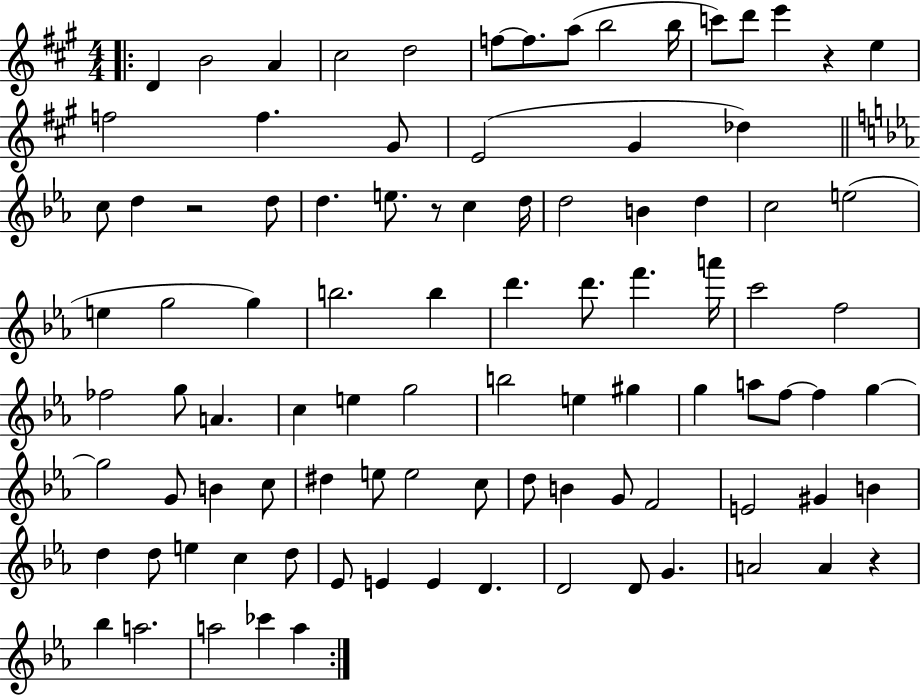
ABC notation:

X:1
T:
M:4/4
L:1/8
K:A
|: D2 B4 A2 | c4 d4 | =f- =f3/2 (a b4 b/2 | =c') d' e'2 z2 e2 |
=f4 =f3 G | (E4 G2 _d2) ||
K:Cm
c d2 z4 d | d3 =e3/2 z c2 d/2 | d4 =B2 d2 | c4 (=e4 |
=e2 g4 g2) | =b6 =b2 | d'3 d'3/2 f'3 =a'/2 | c'4 f4 |
_f4 g =A3 | c2 =e2 g4 | =b4 =e2 ^g2 | g2 =a f- f2 g2- |
g4 G =B2 c | ^d2 =e =e4 c | d =B2 G F4 | =E4 ^G2 =B2 |
d2 d =e2 c2 d | E =E2 =E2 D3 | D4 D G3 | =A4 =A2 z2 |
b2 =a6 | =a4 _c'2 =a2 :|